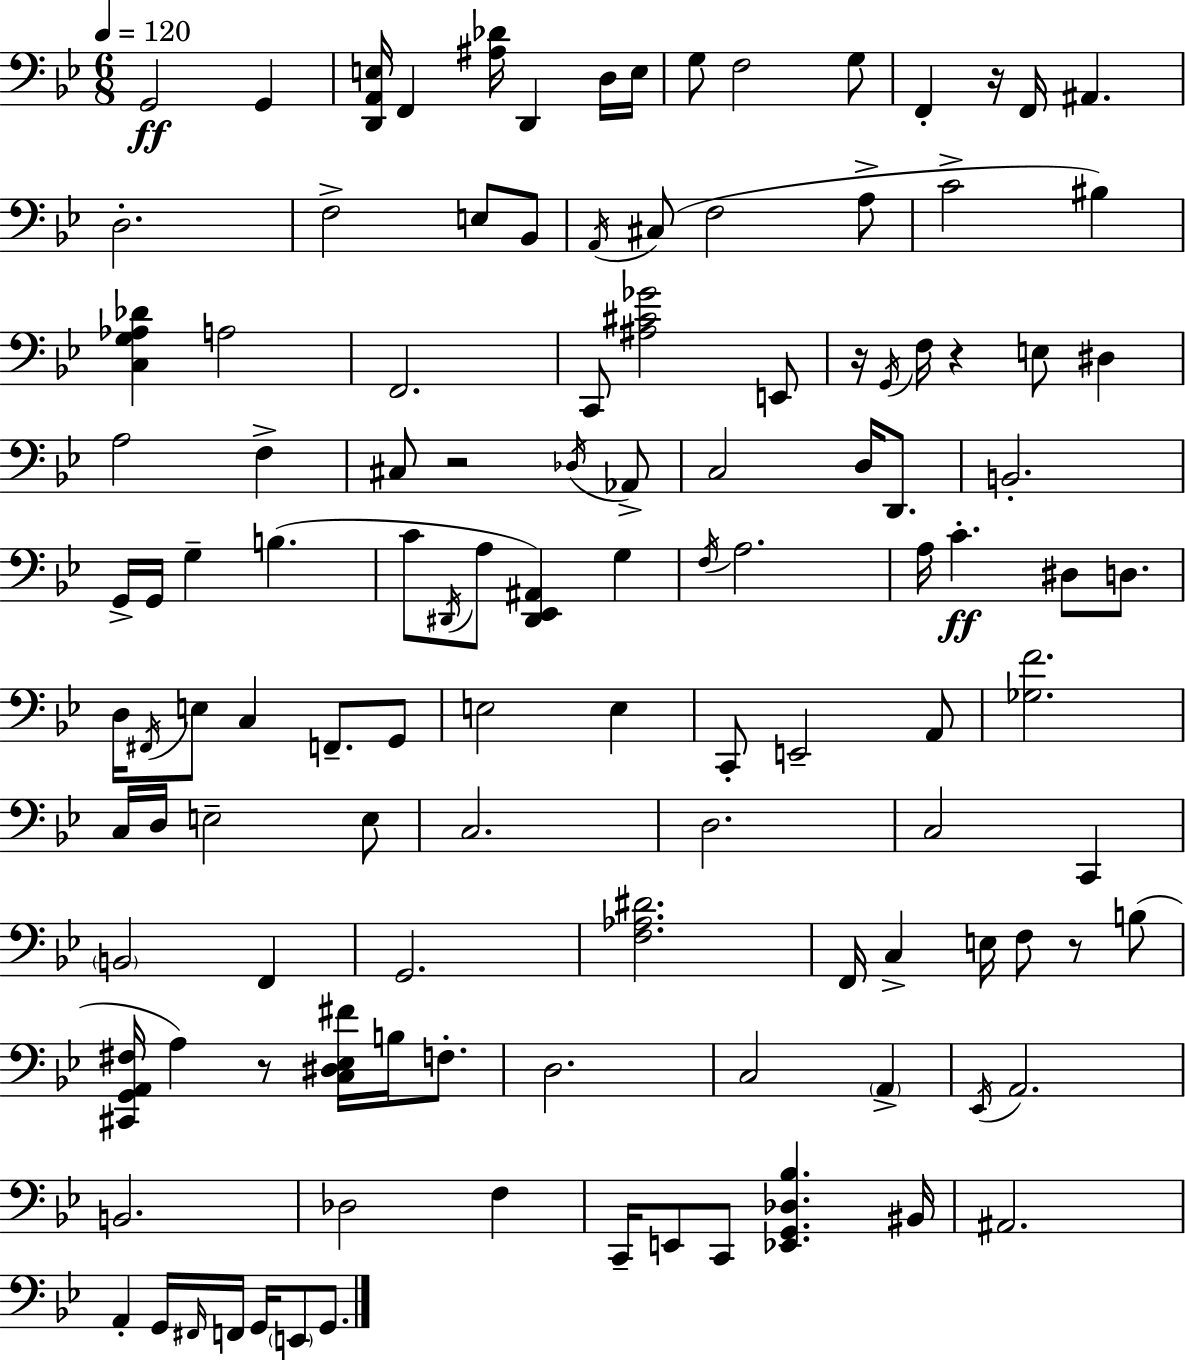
{
  \clef bass
  \numericTimeSignature
  \time 6/8
  \key g \minor
  \tempo 4 = 120
  g,2\ff g,4 | <d, a, e>16 f,4 <ais des'>16 d,4 d16 e16 | g8 f2 g8 | f,4-. r16 f,16 ais,4. | \break d2.-. | f2-> e8 bes,8 | \acciaccatura { a,16 } cis8( f2 a8-> | c'2-> bis4) | \break <c g aes des'>4 a2 | f,2. | c,8 <ais cis' ges'>2 e,8 | r16 \acciaccatura { g,16 } f16 r4 e8 dis4 | \break a2 f4-> | cis8 r2 \acciaccatura { des16 } aes,8-> | c2 d16 d,8. | b,2.-. | \break g,16-> g,16 g4-- b4.( | c'8 \acciaccatura { dis,16 } a8 <dis, ees, ais,>4) g4 | \acciaccatura { f16 } a2. | a16 c'4.-.\ff dis8 d8. | \break d16 \acciaccatura { fis,16 } e8 c4 f,8.-- g,8 | e2 e4 | c,8-. e,2-- a,8 | <ges f'>2. | \break c16 d16 e2-- e8 | c2. | d2. | c2 c,4 | \break \parenthesize b,2 f,4 | g,2. | <f aes dis'>2. | f,16 c4-> e16 f8 r8 b8( | \break <cis, g, a, fis>16 a4) r8 <c dis ees fis'>16 b16 f8.-. | d2. | c2 \parenthesize a,4-> | \acciaccatura { ees,16 } a,2. | \break b,2. | des2 f4 | c,16-- e,8 c,8 <ees, g, des bes>4. bis,16 | ais,2. | \break a,4-. g,16 \grace { fis,16 } f,16 g,16 \parenthesize e,8 g,8. | \bar "|."
}